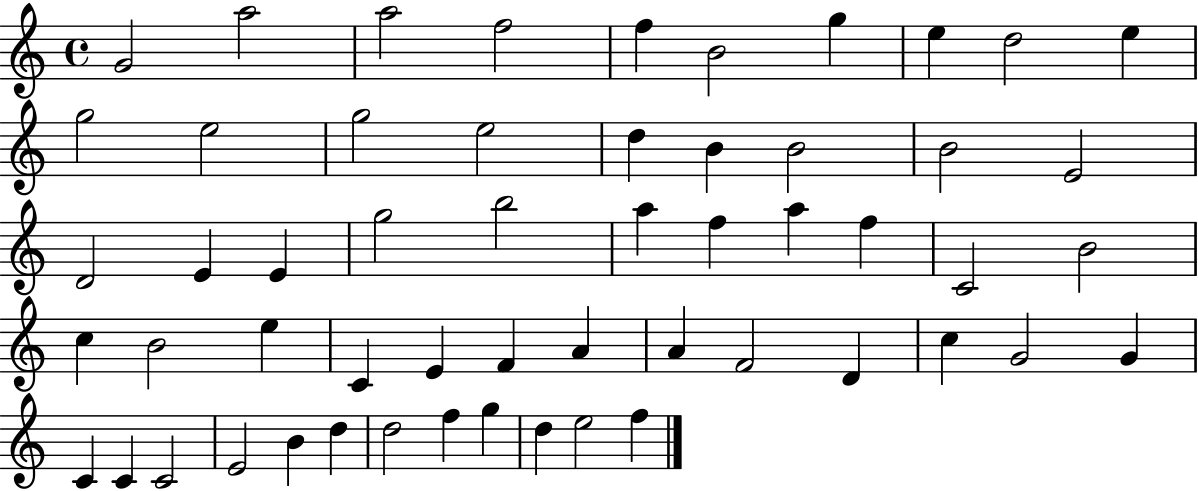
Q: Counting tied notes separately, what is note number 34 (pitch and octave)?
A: C4